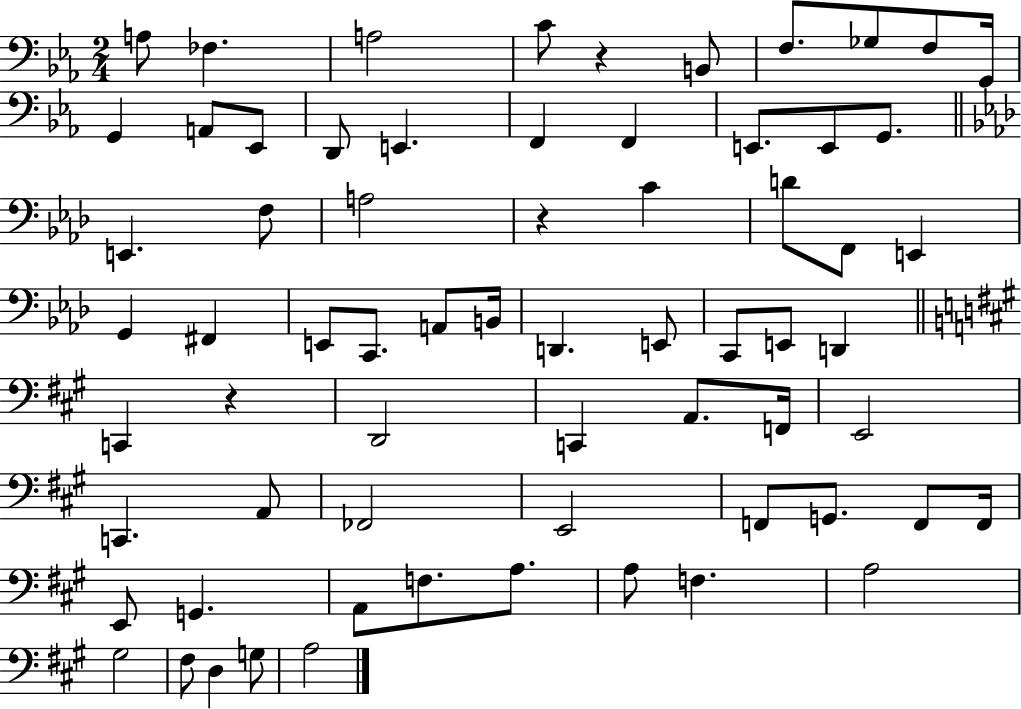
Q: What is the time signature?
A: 2/4